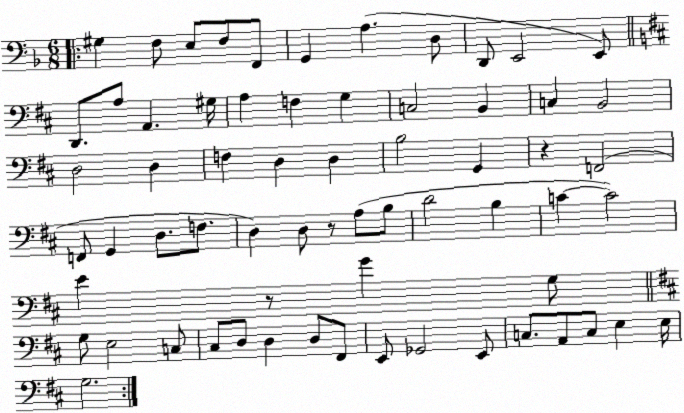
X:1
T:
M:6/8
L:1/8
K:F clef=bass
|: ^G,2 F, E, F, F,, | G,,2 (A,3 D, | D,, E,,4 E,,) ||
K:Bm clef=bass
D,,3/2 A, A,,3 ^G,/2 | A,2 =F,2 G,2 | =C,4 B,,2 | =C,2 B,,4 |
D,4 D,2 | =F,2 D,2 D,2 | B,4 G,,2 | z2 (=F,,4 |
=F,, G,,2 D,3/2 =F,3/2 | D,2) D, z (A, B, | D4 B,2 | =C2- =C4) |
E2 z G2 G, ||
K:Bm clef=bass
G, E,4 =C, | C, D, D,2 D, F,, | E,, _G,,4 E,, | =C,3/2 A,, =C, E,2 E,/2 |
G,6 :|